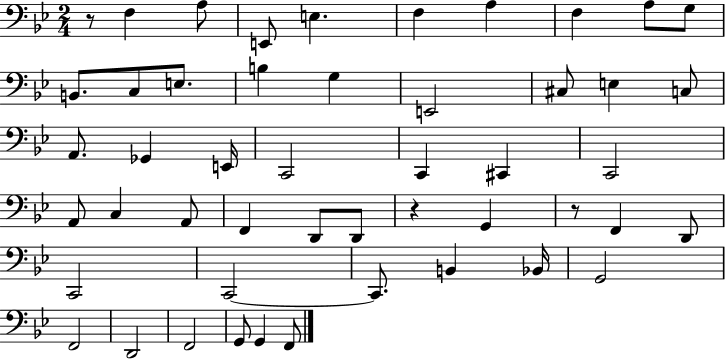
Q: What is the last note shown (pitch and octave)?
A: F2